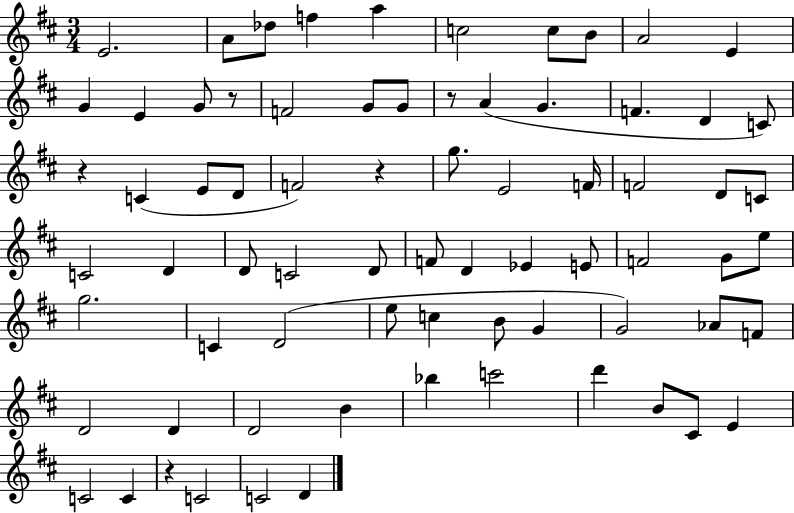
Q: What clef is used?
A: treble